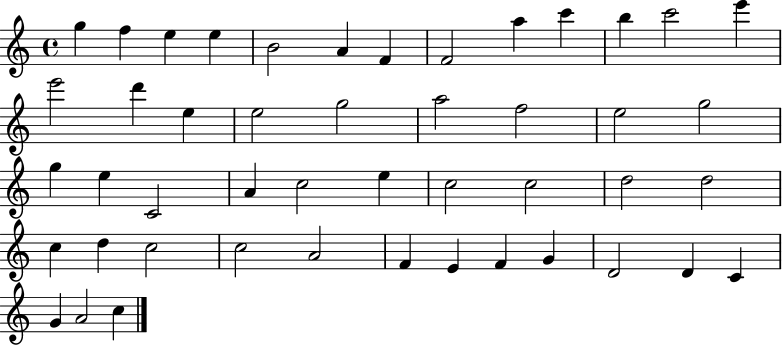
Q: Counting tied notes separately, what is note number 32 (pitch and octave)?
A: D5